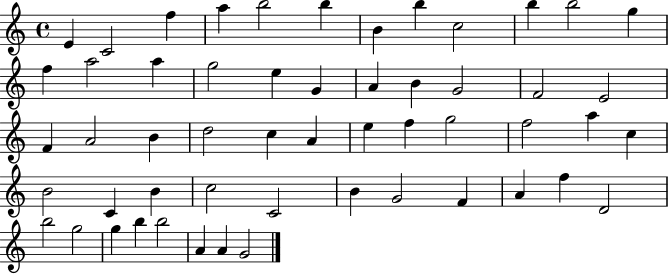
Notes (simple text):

E4/q C4/h F5/q A5/q B5/h B5/q B4/q B5/q C5/h B5/q B5/h G5/q F5/q A5/h A5/q G5/h E5/q G4/q A4/q B4/q G4/h F4/h E4/h F4/q A4/h B4/q D5/h C5/q A4/q E5/q F5/q G5/h F5/h A5/q C5/q B4/h C4/q B4/q C5/h C4/h B4/q G4/h F4/q A4/q F5/q D4/h B5/h G5/h G5/q B5/q B5/h A4/q A4/q G4/h